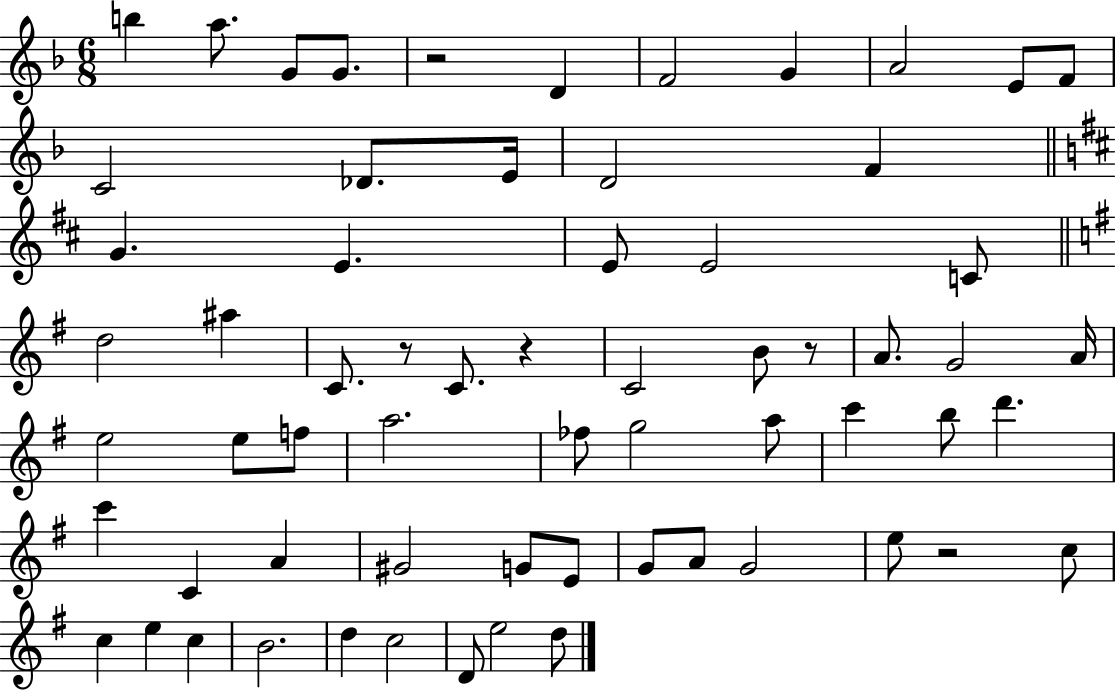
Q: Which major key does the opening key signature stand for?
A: F major